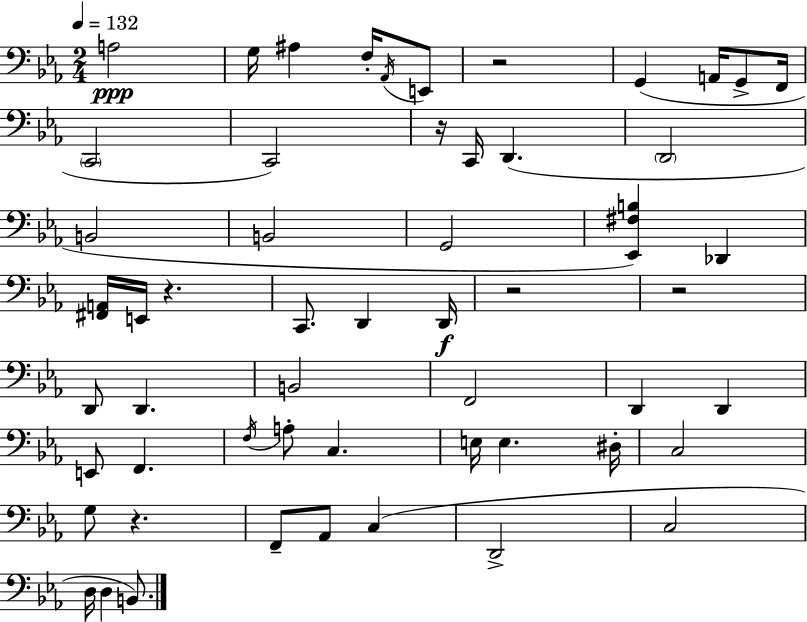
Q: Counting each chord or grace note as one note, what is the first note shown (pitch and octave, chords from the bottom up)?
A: A3